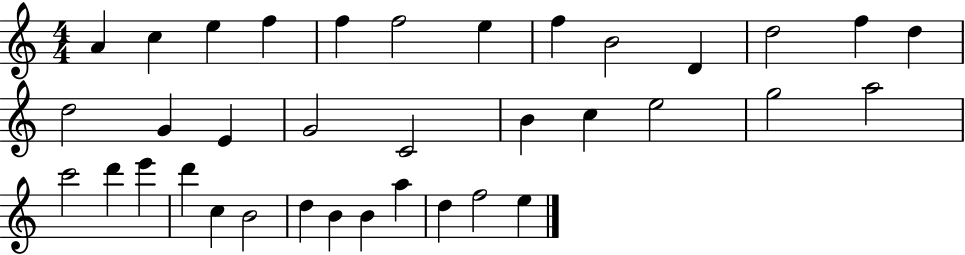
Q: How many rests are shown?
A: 0